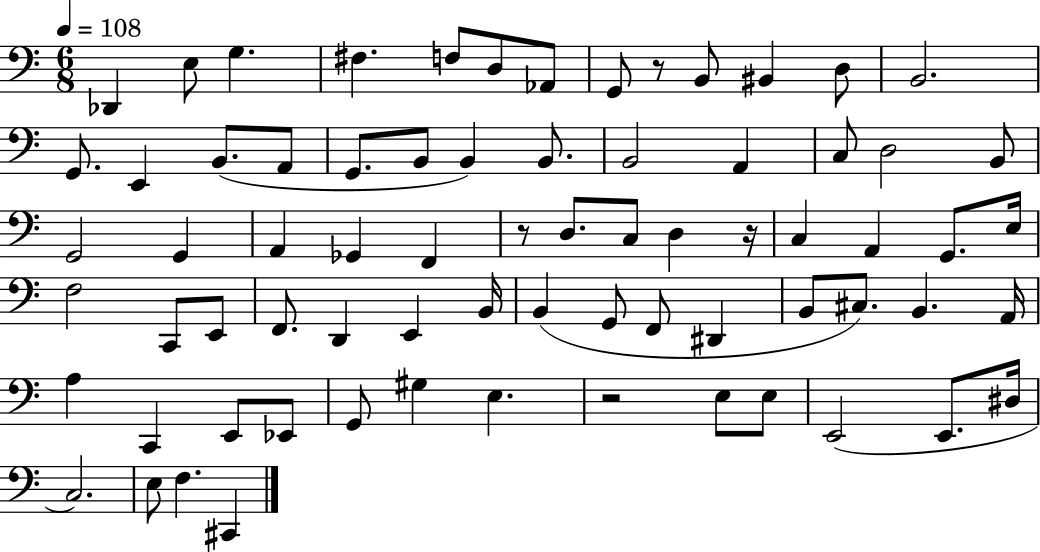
{
  \clef bass
  \numericTimeSignature
  \time 6/8
  \key c \major
  \tempo 4 = 108
  des,4 e8 g4. | fis4. f8 d8 aes,8 | g,8 r8 b,8 bis,4 d8 | b,2. | \break g,8. e,4 b,8.( a,8 | g,8. b,8 b,4) b,8. | b,2 a,4 | c8 d2 b,8 | \break g,2 g,4 | a,4 ges,4 f,4 | r8 d8. c8 d4 r16 | c4 a,4 g,8. e16 | \break f2 c,8 e,8 | f,8. d,4 e,4 b,16 | b,4( g,8 f,8 dis,4 | b,8 cis8.) b,4. a,16 | \break a4 c,4 e,8 ees,8 | g,8 gis4 e4. | r2 e8 e8 | e,2( e,8. dis16 | \break c2.) | e8 f4. cis,4 | \bar "|."
}